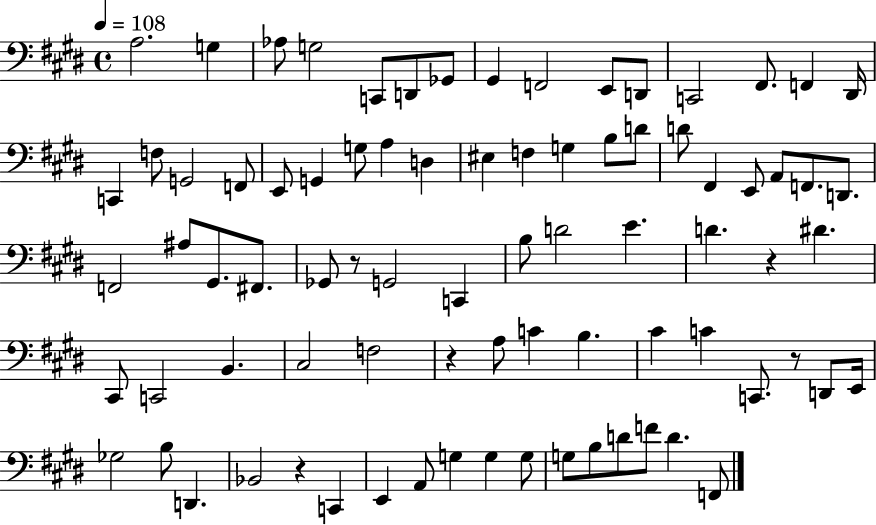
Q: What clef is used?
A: bass